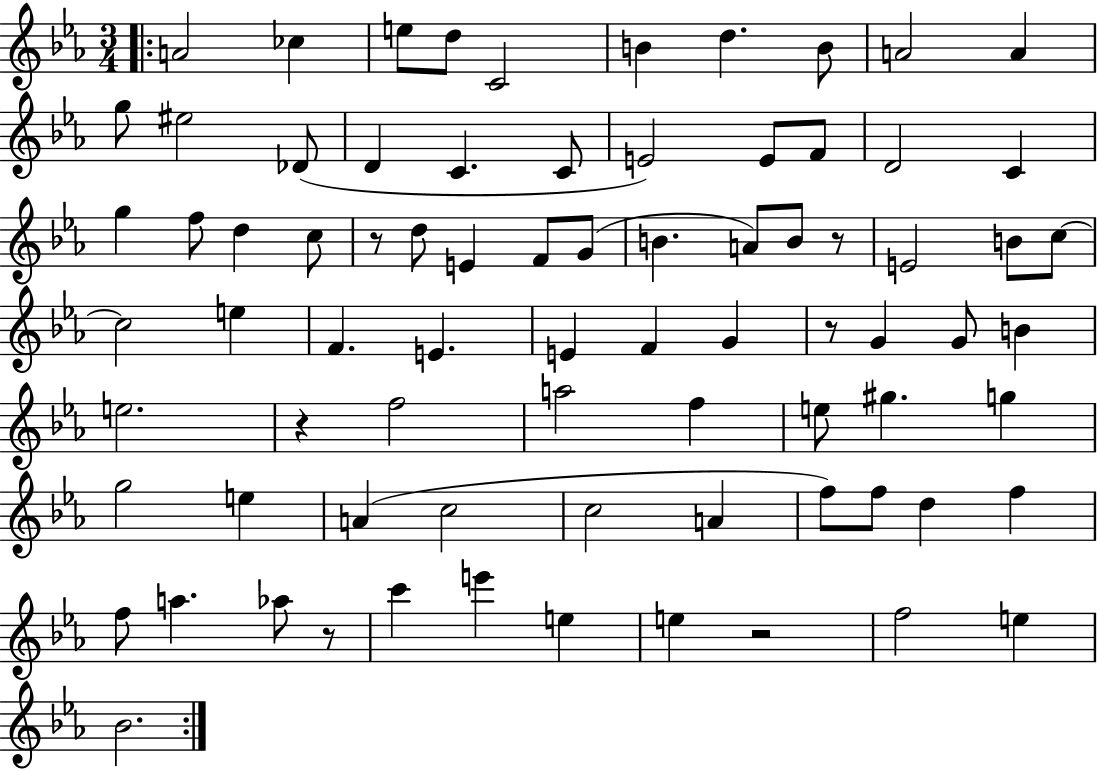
{
  \clef treble
  \numericTimeSignature
  \time 3/4
  \key ees \major
  \repeat volta 2 { \bar ".|:" a'2 ces''4 | e''8 d''8 c'2 | b'4 d''4. b'8 | a'2 a'4 | \break g''8 eis''2 des'8( | d'4 c'4. c'8 | e'2) e'8 f'8 | d'2 c'4 | \break g''4 f''8 d''4 c''8 | r8 d''8 e'4 f'8 g'8( | b'4. a'8) b'8 r8 | e'2 b'8 c''8~ | \break c''2 e''4 | f'4. e'4. | e'4 f'4 g'4 | r8 g'4 g'8 b'4 | \break e''2. | r4 f''2 | a''2 f''4 | e''8 gis''4. g''4 | \break g''2 e''4 | a'4( c''2 | c''2 a'4 | f''8) f''8 d''4 f''4 | \break f''8 a''4. aes''8 r8 | c'''4 e'''4 e''4 | e''4 r2 | f''2 e''4 | \break bes'2. | }
}